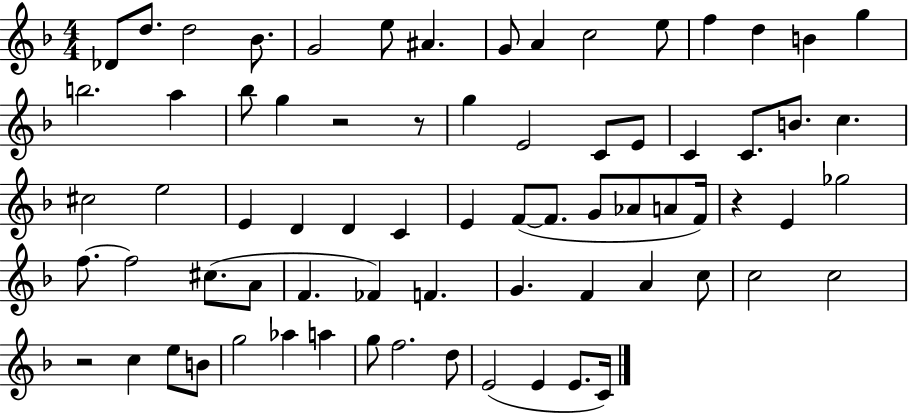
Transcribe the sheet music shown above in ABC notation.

X:1
T:
M:4/4
L:1/8
K:F
_D =d3/2 =d4 B3/2 | G4 e ^A3 | G A2 c4 e | f2 d2 =B2 g2 |
=b6 a2 | b g2 z4 z | g2 E4 C E | C2 C3/2 =B3/2 c3 |
^c4 e4 | E2 D2 D2 C2 | E2 (F- F3/2 G _A =A F/2) | z2 E2 _g4 |
f3/2- f4 (^c3/2 A | F3 _F2) =F3 | G3 F2 A2 c | c4 c4 |
z4 c2 e =B | g4 _a2 =a2 | g f6 d | (E4 E2 E3/2 C/2) |]